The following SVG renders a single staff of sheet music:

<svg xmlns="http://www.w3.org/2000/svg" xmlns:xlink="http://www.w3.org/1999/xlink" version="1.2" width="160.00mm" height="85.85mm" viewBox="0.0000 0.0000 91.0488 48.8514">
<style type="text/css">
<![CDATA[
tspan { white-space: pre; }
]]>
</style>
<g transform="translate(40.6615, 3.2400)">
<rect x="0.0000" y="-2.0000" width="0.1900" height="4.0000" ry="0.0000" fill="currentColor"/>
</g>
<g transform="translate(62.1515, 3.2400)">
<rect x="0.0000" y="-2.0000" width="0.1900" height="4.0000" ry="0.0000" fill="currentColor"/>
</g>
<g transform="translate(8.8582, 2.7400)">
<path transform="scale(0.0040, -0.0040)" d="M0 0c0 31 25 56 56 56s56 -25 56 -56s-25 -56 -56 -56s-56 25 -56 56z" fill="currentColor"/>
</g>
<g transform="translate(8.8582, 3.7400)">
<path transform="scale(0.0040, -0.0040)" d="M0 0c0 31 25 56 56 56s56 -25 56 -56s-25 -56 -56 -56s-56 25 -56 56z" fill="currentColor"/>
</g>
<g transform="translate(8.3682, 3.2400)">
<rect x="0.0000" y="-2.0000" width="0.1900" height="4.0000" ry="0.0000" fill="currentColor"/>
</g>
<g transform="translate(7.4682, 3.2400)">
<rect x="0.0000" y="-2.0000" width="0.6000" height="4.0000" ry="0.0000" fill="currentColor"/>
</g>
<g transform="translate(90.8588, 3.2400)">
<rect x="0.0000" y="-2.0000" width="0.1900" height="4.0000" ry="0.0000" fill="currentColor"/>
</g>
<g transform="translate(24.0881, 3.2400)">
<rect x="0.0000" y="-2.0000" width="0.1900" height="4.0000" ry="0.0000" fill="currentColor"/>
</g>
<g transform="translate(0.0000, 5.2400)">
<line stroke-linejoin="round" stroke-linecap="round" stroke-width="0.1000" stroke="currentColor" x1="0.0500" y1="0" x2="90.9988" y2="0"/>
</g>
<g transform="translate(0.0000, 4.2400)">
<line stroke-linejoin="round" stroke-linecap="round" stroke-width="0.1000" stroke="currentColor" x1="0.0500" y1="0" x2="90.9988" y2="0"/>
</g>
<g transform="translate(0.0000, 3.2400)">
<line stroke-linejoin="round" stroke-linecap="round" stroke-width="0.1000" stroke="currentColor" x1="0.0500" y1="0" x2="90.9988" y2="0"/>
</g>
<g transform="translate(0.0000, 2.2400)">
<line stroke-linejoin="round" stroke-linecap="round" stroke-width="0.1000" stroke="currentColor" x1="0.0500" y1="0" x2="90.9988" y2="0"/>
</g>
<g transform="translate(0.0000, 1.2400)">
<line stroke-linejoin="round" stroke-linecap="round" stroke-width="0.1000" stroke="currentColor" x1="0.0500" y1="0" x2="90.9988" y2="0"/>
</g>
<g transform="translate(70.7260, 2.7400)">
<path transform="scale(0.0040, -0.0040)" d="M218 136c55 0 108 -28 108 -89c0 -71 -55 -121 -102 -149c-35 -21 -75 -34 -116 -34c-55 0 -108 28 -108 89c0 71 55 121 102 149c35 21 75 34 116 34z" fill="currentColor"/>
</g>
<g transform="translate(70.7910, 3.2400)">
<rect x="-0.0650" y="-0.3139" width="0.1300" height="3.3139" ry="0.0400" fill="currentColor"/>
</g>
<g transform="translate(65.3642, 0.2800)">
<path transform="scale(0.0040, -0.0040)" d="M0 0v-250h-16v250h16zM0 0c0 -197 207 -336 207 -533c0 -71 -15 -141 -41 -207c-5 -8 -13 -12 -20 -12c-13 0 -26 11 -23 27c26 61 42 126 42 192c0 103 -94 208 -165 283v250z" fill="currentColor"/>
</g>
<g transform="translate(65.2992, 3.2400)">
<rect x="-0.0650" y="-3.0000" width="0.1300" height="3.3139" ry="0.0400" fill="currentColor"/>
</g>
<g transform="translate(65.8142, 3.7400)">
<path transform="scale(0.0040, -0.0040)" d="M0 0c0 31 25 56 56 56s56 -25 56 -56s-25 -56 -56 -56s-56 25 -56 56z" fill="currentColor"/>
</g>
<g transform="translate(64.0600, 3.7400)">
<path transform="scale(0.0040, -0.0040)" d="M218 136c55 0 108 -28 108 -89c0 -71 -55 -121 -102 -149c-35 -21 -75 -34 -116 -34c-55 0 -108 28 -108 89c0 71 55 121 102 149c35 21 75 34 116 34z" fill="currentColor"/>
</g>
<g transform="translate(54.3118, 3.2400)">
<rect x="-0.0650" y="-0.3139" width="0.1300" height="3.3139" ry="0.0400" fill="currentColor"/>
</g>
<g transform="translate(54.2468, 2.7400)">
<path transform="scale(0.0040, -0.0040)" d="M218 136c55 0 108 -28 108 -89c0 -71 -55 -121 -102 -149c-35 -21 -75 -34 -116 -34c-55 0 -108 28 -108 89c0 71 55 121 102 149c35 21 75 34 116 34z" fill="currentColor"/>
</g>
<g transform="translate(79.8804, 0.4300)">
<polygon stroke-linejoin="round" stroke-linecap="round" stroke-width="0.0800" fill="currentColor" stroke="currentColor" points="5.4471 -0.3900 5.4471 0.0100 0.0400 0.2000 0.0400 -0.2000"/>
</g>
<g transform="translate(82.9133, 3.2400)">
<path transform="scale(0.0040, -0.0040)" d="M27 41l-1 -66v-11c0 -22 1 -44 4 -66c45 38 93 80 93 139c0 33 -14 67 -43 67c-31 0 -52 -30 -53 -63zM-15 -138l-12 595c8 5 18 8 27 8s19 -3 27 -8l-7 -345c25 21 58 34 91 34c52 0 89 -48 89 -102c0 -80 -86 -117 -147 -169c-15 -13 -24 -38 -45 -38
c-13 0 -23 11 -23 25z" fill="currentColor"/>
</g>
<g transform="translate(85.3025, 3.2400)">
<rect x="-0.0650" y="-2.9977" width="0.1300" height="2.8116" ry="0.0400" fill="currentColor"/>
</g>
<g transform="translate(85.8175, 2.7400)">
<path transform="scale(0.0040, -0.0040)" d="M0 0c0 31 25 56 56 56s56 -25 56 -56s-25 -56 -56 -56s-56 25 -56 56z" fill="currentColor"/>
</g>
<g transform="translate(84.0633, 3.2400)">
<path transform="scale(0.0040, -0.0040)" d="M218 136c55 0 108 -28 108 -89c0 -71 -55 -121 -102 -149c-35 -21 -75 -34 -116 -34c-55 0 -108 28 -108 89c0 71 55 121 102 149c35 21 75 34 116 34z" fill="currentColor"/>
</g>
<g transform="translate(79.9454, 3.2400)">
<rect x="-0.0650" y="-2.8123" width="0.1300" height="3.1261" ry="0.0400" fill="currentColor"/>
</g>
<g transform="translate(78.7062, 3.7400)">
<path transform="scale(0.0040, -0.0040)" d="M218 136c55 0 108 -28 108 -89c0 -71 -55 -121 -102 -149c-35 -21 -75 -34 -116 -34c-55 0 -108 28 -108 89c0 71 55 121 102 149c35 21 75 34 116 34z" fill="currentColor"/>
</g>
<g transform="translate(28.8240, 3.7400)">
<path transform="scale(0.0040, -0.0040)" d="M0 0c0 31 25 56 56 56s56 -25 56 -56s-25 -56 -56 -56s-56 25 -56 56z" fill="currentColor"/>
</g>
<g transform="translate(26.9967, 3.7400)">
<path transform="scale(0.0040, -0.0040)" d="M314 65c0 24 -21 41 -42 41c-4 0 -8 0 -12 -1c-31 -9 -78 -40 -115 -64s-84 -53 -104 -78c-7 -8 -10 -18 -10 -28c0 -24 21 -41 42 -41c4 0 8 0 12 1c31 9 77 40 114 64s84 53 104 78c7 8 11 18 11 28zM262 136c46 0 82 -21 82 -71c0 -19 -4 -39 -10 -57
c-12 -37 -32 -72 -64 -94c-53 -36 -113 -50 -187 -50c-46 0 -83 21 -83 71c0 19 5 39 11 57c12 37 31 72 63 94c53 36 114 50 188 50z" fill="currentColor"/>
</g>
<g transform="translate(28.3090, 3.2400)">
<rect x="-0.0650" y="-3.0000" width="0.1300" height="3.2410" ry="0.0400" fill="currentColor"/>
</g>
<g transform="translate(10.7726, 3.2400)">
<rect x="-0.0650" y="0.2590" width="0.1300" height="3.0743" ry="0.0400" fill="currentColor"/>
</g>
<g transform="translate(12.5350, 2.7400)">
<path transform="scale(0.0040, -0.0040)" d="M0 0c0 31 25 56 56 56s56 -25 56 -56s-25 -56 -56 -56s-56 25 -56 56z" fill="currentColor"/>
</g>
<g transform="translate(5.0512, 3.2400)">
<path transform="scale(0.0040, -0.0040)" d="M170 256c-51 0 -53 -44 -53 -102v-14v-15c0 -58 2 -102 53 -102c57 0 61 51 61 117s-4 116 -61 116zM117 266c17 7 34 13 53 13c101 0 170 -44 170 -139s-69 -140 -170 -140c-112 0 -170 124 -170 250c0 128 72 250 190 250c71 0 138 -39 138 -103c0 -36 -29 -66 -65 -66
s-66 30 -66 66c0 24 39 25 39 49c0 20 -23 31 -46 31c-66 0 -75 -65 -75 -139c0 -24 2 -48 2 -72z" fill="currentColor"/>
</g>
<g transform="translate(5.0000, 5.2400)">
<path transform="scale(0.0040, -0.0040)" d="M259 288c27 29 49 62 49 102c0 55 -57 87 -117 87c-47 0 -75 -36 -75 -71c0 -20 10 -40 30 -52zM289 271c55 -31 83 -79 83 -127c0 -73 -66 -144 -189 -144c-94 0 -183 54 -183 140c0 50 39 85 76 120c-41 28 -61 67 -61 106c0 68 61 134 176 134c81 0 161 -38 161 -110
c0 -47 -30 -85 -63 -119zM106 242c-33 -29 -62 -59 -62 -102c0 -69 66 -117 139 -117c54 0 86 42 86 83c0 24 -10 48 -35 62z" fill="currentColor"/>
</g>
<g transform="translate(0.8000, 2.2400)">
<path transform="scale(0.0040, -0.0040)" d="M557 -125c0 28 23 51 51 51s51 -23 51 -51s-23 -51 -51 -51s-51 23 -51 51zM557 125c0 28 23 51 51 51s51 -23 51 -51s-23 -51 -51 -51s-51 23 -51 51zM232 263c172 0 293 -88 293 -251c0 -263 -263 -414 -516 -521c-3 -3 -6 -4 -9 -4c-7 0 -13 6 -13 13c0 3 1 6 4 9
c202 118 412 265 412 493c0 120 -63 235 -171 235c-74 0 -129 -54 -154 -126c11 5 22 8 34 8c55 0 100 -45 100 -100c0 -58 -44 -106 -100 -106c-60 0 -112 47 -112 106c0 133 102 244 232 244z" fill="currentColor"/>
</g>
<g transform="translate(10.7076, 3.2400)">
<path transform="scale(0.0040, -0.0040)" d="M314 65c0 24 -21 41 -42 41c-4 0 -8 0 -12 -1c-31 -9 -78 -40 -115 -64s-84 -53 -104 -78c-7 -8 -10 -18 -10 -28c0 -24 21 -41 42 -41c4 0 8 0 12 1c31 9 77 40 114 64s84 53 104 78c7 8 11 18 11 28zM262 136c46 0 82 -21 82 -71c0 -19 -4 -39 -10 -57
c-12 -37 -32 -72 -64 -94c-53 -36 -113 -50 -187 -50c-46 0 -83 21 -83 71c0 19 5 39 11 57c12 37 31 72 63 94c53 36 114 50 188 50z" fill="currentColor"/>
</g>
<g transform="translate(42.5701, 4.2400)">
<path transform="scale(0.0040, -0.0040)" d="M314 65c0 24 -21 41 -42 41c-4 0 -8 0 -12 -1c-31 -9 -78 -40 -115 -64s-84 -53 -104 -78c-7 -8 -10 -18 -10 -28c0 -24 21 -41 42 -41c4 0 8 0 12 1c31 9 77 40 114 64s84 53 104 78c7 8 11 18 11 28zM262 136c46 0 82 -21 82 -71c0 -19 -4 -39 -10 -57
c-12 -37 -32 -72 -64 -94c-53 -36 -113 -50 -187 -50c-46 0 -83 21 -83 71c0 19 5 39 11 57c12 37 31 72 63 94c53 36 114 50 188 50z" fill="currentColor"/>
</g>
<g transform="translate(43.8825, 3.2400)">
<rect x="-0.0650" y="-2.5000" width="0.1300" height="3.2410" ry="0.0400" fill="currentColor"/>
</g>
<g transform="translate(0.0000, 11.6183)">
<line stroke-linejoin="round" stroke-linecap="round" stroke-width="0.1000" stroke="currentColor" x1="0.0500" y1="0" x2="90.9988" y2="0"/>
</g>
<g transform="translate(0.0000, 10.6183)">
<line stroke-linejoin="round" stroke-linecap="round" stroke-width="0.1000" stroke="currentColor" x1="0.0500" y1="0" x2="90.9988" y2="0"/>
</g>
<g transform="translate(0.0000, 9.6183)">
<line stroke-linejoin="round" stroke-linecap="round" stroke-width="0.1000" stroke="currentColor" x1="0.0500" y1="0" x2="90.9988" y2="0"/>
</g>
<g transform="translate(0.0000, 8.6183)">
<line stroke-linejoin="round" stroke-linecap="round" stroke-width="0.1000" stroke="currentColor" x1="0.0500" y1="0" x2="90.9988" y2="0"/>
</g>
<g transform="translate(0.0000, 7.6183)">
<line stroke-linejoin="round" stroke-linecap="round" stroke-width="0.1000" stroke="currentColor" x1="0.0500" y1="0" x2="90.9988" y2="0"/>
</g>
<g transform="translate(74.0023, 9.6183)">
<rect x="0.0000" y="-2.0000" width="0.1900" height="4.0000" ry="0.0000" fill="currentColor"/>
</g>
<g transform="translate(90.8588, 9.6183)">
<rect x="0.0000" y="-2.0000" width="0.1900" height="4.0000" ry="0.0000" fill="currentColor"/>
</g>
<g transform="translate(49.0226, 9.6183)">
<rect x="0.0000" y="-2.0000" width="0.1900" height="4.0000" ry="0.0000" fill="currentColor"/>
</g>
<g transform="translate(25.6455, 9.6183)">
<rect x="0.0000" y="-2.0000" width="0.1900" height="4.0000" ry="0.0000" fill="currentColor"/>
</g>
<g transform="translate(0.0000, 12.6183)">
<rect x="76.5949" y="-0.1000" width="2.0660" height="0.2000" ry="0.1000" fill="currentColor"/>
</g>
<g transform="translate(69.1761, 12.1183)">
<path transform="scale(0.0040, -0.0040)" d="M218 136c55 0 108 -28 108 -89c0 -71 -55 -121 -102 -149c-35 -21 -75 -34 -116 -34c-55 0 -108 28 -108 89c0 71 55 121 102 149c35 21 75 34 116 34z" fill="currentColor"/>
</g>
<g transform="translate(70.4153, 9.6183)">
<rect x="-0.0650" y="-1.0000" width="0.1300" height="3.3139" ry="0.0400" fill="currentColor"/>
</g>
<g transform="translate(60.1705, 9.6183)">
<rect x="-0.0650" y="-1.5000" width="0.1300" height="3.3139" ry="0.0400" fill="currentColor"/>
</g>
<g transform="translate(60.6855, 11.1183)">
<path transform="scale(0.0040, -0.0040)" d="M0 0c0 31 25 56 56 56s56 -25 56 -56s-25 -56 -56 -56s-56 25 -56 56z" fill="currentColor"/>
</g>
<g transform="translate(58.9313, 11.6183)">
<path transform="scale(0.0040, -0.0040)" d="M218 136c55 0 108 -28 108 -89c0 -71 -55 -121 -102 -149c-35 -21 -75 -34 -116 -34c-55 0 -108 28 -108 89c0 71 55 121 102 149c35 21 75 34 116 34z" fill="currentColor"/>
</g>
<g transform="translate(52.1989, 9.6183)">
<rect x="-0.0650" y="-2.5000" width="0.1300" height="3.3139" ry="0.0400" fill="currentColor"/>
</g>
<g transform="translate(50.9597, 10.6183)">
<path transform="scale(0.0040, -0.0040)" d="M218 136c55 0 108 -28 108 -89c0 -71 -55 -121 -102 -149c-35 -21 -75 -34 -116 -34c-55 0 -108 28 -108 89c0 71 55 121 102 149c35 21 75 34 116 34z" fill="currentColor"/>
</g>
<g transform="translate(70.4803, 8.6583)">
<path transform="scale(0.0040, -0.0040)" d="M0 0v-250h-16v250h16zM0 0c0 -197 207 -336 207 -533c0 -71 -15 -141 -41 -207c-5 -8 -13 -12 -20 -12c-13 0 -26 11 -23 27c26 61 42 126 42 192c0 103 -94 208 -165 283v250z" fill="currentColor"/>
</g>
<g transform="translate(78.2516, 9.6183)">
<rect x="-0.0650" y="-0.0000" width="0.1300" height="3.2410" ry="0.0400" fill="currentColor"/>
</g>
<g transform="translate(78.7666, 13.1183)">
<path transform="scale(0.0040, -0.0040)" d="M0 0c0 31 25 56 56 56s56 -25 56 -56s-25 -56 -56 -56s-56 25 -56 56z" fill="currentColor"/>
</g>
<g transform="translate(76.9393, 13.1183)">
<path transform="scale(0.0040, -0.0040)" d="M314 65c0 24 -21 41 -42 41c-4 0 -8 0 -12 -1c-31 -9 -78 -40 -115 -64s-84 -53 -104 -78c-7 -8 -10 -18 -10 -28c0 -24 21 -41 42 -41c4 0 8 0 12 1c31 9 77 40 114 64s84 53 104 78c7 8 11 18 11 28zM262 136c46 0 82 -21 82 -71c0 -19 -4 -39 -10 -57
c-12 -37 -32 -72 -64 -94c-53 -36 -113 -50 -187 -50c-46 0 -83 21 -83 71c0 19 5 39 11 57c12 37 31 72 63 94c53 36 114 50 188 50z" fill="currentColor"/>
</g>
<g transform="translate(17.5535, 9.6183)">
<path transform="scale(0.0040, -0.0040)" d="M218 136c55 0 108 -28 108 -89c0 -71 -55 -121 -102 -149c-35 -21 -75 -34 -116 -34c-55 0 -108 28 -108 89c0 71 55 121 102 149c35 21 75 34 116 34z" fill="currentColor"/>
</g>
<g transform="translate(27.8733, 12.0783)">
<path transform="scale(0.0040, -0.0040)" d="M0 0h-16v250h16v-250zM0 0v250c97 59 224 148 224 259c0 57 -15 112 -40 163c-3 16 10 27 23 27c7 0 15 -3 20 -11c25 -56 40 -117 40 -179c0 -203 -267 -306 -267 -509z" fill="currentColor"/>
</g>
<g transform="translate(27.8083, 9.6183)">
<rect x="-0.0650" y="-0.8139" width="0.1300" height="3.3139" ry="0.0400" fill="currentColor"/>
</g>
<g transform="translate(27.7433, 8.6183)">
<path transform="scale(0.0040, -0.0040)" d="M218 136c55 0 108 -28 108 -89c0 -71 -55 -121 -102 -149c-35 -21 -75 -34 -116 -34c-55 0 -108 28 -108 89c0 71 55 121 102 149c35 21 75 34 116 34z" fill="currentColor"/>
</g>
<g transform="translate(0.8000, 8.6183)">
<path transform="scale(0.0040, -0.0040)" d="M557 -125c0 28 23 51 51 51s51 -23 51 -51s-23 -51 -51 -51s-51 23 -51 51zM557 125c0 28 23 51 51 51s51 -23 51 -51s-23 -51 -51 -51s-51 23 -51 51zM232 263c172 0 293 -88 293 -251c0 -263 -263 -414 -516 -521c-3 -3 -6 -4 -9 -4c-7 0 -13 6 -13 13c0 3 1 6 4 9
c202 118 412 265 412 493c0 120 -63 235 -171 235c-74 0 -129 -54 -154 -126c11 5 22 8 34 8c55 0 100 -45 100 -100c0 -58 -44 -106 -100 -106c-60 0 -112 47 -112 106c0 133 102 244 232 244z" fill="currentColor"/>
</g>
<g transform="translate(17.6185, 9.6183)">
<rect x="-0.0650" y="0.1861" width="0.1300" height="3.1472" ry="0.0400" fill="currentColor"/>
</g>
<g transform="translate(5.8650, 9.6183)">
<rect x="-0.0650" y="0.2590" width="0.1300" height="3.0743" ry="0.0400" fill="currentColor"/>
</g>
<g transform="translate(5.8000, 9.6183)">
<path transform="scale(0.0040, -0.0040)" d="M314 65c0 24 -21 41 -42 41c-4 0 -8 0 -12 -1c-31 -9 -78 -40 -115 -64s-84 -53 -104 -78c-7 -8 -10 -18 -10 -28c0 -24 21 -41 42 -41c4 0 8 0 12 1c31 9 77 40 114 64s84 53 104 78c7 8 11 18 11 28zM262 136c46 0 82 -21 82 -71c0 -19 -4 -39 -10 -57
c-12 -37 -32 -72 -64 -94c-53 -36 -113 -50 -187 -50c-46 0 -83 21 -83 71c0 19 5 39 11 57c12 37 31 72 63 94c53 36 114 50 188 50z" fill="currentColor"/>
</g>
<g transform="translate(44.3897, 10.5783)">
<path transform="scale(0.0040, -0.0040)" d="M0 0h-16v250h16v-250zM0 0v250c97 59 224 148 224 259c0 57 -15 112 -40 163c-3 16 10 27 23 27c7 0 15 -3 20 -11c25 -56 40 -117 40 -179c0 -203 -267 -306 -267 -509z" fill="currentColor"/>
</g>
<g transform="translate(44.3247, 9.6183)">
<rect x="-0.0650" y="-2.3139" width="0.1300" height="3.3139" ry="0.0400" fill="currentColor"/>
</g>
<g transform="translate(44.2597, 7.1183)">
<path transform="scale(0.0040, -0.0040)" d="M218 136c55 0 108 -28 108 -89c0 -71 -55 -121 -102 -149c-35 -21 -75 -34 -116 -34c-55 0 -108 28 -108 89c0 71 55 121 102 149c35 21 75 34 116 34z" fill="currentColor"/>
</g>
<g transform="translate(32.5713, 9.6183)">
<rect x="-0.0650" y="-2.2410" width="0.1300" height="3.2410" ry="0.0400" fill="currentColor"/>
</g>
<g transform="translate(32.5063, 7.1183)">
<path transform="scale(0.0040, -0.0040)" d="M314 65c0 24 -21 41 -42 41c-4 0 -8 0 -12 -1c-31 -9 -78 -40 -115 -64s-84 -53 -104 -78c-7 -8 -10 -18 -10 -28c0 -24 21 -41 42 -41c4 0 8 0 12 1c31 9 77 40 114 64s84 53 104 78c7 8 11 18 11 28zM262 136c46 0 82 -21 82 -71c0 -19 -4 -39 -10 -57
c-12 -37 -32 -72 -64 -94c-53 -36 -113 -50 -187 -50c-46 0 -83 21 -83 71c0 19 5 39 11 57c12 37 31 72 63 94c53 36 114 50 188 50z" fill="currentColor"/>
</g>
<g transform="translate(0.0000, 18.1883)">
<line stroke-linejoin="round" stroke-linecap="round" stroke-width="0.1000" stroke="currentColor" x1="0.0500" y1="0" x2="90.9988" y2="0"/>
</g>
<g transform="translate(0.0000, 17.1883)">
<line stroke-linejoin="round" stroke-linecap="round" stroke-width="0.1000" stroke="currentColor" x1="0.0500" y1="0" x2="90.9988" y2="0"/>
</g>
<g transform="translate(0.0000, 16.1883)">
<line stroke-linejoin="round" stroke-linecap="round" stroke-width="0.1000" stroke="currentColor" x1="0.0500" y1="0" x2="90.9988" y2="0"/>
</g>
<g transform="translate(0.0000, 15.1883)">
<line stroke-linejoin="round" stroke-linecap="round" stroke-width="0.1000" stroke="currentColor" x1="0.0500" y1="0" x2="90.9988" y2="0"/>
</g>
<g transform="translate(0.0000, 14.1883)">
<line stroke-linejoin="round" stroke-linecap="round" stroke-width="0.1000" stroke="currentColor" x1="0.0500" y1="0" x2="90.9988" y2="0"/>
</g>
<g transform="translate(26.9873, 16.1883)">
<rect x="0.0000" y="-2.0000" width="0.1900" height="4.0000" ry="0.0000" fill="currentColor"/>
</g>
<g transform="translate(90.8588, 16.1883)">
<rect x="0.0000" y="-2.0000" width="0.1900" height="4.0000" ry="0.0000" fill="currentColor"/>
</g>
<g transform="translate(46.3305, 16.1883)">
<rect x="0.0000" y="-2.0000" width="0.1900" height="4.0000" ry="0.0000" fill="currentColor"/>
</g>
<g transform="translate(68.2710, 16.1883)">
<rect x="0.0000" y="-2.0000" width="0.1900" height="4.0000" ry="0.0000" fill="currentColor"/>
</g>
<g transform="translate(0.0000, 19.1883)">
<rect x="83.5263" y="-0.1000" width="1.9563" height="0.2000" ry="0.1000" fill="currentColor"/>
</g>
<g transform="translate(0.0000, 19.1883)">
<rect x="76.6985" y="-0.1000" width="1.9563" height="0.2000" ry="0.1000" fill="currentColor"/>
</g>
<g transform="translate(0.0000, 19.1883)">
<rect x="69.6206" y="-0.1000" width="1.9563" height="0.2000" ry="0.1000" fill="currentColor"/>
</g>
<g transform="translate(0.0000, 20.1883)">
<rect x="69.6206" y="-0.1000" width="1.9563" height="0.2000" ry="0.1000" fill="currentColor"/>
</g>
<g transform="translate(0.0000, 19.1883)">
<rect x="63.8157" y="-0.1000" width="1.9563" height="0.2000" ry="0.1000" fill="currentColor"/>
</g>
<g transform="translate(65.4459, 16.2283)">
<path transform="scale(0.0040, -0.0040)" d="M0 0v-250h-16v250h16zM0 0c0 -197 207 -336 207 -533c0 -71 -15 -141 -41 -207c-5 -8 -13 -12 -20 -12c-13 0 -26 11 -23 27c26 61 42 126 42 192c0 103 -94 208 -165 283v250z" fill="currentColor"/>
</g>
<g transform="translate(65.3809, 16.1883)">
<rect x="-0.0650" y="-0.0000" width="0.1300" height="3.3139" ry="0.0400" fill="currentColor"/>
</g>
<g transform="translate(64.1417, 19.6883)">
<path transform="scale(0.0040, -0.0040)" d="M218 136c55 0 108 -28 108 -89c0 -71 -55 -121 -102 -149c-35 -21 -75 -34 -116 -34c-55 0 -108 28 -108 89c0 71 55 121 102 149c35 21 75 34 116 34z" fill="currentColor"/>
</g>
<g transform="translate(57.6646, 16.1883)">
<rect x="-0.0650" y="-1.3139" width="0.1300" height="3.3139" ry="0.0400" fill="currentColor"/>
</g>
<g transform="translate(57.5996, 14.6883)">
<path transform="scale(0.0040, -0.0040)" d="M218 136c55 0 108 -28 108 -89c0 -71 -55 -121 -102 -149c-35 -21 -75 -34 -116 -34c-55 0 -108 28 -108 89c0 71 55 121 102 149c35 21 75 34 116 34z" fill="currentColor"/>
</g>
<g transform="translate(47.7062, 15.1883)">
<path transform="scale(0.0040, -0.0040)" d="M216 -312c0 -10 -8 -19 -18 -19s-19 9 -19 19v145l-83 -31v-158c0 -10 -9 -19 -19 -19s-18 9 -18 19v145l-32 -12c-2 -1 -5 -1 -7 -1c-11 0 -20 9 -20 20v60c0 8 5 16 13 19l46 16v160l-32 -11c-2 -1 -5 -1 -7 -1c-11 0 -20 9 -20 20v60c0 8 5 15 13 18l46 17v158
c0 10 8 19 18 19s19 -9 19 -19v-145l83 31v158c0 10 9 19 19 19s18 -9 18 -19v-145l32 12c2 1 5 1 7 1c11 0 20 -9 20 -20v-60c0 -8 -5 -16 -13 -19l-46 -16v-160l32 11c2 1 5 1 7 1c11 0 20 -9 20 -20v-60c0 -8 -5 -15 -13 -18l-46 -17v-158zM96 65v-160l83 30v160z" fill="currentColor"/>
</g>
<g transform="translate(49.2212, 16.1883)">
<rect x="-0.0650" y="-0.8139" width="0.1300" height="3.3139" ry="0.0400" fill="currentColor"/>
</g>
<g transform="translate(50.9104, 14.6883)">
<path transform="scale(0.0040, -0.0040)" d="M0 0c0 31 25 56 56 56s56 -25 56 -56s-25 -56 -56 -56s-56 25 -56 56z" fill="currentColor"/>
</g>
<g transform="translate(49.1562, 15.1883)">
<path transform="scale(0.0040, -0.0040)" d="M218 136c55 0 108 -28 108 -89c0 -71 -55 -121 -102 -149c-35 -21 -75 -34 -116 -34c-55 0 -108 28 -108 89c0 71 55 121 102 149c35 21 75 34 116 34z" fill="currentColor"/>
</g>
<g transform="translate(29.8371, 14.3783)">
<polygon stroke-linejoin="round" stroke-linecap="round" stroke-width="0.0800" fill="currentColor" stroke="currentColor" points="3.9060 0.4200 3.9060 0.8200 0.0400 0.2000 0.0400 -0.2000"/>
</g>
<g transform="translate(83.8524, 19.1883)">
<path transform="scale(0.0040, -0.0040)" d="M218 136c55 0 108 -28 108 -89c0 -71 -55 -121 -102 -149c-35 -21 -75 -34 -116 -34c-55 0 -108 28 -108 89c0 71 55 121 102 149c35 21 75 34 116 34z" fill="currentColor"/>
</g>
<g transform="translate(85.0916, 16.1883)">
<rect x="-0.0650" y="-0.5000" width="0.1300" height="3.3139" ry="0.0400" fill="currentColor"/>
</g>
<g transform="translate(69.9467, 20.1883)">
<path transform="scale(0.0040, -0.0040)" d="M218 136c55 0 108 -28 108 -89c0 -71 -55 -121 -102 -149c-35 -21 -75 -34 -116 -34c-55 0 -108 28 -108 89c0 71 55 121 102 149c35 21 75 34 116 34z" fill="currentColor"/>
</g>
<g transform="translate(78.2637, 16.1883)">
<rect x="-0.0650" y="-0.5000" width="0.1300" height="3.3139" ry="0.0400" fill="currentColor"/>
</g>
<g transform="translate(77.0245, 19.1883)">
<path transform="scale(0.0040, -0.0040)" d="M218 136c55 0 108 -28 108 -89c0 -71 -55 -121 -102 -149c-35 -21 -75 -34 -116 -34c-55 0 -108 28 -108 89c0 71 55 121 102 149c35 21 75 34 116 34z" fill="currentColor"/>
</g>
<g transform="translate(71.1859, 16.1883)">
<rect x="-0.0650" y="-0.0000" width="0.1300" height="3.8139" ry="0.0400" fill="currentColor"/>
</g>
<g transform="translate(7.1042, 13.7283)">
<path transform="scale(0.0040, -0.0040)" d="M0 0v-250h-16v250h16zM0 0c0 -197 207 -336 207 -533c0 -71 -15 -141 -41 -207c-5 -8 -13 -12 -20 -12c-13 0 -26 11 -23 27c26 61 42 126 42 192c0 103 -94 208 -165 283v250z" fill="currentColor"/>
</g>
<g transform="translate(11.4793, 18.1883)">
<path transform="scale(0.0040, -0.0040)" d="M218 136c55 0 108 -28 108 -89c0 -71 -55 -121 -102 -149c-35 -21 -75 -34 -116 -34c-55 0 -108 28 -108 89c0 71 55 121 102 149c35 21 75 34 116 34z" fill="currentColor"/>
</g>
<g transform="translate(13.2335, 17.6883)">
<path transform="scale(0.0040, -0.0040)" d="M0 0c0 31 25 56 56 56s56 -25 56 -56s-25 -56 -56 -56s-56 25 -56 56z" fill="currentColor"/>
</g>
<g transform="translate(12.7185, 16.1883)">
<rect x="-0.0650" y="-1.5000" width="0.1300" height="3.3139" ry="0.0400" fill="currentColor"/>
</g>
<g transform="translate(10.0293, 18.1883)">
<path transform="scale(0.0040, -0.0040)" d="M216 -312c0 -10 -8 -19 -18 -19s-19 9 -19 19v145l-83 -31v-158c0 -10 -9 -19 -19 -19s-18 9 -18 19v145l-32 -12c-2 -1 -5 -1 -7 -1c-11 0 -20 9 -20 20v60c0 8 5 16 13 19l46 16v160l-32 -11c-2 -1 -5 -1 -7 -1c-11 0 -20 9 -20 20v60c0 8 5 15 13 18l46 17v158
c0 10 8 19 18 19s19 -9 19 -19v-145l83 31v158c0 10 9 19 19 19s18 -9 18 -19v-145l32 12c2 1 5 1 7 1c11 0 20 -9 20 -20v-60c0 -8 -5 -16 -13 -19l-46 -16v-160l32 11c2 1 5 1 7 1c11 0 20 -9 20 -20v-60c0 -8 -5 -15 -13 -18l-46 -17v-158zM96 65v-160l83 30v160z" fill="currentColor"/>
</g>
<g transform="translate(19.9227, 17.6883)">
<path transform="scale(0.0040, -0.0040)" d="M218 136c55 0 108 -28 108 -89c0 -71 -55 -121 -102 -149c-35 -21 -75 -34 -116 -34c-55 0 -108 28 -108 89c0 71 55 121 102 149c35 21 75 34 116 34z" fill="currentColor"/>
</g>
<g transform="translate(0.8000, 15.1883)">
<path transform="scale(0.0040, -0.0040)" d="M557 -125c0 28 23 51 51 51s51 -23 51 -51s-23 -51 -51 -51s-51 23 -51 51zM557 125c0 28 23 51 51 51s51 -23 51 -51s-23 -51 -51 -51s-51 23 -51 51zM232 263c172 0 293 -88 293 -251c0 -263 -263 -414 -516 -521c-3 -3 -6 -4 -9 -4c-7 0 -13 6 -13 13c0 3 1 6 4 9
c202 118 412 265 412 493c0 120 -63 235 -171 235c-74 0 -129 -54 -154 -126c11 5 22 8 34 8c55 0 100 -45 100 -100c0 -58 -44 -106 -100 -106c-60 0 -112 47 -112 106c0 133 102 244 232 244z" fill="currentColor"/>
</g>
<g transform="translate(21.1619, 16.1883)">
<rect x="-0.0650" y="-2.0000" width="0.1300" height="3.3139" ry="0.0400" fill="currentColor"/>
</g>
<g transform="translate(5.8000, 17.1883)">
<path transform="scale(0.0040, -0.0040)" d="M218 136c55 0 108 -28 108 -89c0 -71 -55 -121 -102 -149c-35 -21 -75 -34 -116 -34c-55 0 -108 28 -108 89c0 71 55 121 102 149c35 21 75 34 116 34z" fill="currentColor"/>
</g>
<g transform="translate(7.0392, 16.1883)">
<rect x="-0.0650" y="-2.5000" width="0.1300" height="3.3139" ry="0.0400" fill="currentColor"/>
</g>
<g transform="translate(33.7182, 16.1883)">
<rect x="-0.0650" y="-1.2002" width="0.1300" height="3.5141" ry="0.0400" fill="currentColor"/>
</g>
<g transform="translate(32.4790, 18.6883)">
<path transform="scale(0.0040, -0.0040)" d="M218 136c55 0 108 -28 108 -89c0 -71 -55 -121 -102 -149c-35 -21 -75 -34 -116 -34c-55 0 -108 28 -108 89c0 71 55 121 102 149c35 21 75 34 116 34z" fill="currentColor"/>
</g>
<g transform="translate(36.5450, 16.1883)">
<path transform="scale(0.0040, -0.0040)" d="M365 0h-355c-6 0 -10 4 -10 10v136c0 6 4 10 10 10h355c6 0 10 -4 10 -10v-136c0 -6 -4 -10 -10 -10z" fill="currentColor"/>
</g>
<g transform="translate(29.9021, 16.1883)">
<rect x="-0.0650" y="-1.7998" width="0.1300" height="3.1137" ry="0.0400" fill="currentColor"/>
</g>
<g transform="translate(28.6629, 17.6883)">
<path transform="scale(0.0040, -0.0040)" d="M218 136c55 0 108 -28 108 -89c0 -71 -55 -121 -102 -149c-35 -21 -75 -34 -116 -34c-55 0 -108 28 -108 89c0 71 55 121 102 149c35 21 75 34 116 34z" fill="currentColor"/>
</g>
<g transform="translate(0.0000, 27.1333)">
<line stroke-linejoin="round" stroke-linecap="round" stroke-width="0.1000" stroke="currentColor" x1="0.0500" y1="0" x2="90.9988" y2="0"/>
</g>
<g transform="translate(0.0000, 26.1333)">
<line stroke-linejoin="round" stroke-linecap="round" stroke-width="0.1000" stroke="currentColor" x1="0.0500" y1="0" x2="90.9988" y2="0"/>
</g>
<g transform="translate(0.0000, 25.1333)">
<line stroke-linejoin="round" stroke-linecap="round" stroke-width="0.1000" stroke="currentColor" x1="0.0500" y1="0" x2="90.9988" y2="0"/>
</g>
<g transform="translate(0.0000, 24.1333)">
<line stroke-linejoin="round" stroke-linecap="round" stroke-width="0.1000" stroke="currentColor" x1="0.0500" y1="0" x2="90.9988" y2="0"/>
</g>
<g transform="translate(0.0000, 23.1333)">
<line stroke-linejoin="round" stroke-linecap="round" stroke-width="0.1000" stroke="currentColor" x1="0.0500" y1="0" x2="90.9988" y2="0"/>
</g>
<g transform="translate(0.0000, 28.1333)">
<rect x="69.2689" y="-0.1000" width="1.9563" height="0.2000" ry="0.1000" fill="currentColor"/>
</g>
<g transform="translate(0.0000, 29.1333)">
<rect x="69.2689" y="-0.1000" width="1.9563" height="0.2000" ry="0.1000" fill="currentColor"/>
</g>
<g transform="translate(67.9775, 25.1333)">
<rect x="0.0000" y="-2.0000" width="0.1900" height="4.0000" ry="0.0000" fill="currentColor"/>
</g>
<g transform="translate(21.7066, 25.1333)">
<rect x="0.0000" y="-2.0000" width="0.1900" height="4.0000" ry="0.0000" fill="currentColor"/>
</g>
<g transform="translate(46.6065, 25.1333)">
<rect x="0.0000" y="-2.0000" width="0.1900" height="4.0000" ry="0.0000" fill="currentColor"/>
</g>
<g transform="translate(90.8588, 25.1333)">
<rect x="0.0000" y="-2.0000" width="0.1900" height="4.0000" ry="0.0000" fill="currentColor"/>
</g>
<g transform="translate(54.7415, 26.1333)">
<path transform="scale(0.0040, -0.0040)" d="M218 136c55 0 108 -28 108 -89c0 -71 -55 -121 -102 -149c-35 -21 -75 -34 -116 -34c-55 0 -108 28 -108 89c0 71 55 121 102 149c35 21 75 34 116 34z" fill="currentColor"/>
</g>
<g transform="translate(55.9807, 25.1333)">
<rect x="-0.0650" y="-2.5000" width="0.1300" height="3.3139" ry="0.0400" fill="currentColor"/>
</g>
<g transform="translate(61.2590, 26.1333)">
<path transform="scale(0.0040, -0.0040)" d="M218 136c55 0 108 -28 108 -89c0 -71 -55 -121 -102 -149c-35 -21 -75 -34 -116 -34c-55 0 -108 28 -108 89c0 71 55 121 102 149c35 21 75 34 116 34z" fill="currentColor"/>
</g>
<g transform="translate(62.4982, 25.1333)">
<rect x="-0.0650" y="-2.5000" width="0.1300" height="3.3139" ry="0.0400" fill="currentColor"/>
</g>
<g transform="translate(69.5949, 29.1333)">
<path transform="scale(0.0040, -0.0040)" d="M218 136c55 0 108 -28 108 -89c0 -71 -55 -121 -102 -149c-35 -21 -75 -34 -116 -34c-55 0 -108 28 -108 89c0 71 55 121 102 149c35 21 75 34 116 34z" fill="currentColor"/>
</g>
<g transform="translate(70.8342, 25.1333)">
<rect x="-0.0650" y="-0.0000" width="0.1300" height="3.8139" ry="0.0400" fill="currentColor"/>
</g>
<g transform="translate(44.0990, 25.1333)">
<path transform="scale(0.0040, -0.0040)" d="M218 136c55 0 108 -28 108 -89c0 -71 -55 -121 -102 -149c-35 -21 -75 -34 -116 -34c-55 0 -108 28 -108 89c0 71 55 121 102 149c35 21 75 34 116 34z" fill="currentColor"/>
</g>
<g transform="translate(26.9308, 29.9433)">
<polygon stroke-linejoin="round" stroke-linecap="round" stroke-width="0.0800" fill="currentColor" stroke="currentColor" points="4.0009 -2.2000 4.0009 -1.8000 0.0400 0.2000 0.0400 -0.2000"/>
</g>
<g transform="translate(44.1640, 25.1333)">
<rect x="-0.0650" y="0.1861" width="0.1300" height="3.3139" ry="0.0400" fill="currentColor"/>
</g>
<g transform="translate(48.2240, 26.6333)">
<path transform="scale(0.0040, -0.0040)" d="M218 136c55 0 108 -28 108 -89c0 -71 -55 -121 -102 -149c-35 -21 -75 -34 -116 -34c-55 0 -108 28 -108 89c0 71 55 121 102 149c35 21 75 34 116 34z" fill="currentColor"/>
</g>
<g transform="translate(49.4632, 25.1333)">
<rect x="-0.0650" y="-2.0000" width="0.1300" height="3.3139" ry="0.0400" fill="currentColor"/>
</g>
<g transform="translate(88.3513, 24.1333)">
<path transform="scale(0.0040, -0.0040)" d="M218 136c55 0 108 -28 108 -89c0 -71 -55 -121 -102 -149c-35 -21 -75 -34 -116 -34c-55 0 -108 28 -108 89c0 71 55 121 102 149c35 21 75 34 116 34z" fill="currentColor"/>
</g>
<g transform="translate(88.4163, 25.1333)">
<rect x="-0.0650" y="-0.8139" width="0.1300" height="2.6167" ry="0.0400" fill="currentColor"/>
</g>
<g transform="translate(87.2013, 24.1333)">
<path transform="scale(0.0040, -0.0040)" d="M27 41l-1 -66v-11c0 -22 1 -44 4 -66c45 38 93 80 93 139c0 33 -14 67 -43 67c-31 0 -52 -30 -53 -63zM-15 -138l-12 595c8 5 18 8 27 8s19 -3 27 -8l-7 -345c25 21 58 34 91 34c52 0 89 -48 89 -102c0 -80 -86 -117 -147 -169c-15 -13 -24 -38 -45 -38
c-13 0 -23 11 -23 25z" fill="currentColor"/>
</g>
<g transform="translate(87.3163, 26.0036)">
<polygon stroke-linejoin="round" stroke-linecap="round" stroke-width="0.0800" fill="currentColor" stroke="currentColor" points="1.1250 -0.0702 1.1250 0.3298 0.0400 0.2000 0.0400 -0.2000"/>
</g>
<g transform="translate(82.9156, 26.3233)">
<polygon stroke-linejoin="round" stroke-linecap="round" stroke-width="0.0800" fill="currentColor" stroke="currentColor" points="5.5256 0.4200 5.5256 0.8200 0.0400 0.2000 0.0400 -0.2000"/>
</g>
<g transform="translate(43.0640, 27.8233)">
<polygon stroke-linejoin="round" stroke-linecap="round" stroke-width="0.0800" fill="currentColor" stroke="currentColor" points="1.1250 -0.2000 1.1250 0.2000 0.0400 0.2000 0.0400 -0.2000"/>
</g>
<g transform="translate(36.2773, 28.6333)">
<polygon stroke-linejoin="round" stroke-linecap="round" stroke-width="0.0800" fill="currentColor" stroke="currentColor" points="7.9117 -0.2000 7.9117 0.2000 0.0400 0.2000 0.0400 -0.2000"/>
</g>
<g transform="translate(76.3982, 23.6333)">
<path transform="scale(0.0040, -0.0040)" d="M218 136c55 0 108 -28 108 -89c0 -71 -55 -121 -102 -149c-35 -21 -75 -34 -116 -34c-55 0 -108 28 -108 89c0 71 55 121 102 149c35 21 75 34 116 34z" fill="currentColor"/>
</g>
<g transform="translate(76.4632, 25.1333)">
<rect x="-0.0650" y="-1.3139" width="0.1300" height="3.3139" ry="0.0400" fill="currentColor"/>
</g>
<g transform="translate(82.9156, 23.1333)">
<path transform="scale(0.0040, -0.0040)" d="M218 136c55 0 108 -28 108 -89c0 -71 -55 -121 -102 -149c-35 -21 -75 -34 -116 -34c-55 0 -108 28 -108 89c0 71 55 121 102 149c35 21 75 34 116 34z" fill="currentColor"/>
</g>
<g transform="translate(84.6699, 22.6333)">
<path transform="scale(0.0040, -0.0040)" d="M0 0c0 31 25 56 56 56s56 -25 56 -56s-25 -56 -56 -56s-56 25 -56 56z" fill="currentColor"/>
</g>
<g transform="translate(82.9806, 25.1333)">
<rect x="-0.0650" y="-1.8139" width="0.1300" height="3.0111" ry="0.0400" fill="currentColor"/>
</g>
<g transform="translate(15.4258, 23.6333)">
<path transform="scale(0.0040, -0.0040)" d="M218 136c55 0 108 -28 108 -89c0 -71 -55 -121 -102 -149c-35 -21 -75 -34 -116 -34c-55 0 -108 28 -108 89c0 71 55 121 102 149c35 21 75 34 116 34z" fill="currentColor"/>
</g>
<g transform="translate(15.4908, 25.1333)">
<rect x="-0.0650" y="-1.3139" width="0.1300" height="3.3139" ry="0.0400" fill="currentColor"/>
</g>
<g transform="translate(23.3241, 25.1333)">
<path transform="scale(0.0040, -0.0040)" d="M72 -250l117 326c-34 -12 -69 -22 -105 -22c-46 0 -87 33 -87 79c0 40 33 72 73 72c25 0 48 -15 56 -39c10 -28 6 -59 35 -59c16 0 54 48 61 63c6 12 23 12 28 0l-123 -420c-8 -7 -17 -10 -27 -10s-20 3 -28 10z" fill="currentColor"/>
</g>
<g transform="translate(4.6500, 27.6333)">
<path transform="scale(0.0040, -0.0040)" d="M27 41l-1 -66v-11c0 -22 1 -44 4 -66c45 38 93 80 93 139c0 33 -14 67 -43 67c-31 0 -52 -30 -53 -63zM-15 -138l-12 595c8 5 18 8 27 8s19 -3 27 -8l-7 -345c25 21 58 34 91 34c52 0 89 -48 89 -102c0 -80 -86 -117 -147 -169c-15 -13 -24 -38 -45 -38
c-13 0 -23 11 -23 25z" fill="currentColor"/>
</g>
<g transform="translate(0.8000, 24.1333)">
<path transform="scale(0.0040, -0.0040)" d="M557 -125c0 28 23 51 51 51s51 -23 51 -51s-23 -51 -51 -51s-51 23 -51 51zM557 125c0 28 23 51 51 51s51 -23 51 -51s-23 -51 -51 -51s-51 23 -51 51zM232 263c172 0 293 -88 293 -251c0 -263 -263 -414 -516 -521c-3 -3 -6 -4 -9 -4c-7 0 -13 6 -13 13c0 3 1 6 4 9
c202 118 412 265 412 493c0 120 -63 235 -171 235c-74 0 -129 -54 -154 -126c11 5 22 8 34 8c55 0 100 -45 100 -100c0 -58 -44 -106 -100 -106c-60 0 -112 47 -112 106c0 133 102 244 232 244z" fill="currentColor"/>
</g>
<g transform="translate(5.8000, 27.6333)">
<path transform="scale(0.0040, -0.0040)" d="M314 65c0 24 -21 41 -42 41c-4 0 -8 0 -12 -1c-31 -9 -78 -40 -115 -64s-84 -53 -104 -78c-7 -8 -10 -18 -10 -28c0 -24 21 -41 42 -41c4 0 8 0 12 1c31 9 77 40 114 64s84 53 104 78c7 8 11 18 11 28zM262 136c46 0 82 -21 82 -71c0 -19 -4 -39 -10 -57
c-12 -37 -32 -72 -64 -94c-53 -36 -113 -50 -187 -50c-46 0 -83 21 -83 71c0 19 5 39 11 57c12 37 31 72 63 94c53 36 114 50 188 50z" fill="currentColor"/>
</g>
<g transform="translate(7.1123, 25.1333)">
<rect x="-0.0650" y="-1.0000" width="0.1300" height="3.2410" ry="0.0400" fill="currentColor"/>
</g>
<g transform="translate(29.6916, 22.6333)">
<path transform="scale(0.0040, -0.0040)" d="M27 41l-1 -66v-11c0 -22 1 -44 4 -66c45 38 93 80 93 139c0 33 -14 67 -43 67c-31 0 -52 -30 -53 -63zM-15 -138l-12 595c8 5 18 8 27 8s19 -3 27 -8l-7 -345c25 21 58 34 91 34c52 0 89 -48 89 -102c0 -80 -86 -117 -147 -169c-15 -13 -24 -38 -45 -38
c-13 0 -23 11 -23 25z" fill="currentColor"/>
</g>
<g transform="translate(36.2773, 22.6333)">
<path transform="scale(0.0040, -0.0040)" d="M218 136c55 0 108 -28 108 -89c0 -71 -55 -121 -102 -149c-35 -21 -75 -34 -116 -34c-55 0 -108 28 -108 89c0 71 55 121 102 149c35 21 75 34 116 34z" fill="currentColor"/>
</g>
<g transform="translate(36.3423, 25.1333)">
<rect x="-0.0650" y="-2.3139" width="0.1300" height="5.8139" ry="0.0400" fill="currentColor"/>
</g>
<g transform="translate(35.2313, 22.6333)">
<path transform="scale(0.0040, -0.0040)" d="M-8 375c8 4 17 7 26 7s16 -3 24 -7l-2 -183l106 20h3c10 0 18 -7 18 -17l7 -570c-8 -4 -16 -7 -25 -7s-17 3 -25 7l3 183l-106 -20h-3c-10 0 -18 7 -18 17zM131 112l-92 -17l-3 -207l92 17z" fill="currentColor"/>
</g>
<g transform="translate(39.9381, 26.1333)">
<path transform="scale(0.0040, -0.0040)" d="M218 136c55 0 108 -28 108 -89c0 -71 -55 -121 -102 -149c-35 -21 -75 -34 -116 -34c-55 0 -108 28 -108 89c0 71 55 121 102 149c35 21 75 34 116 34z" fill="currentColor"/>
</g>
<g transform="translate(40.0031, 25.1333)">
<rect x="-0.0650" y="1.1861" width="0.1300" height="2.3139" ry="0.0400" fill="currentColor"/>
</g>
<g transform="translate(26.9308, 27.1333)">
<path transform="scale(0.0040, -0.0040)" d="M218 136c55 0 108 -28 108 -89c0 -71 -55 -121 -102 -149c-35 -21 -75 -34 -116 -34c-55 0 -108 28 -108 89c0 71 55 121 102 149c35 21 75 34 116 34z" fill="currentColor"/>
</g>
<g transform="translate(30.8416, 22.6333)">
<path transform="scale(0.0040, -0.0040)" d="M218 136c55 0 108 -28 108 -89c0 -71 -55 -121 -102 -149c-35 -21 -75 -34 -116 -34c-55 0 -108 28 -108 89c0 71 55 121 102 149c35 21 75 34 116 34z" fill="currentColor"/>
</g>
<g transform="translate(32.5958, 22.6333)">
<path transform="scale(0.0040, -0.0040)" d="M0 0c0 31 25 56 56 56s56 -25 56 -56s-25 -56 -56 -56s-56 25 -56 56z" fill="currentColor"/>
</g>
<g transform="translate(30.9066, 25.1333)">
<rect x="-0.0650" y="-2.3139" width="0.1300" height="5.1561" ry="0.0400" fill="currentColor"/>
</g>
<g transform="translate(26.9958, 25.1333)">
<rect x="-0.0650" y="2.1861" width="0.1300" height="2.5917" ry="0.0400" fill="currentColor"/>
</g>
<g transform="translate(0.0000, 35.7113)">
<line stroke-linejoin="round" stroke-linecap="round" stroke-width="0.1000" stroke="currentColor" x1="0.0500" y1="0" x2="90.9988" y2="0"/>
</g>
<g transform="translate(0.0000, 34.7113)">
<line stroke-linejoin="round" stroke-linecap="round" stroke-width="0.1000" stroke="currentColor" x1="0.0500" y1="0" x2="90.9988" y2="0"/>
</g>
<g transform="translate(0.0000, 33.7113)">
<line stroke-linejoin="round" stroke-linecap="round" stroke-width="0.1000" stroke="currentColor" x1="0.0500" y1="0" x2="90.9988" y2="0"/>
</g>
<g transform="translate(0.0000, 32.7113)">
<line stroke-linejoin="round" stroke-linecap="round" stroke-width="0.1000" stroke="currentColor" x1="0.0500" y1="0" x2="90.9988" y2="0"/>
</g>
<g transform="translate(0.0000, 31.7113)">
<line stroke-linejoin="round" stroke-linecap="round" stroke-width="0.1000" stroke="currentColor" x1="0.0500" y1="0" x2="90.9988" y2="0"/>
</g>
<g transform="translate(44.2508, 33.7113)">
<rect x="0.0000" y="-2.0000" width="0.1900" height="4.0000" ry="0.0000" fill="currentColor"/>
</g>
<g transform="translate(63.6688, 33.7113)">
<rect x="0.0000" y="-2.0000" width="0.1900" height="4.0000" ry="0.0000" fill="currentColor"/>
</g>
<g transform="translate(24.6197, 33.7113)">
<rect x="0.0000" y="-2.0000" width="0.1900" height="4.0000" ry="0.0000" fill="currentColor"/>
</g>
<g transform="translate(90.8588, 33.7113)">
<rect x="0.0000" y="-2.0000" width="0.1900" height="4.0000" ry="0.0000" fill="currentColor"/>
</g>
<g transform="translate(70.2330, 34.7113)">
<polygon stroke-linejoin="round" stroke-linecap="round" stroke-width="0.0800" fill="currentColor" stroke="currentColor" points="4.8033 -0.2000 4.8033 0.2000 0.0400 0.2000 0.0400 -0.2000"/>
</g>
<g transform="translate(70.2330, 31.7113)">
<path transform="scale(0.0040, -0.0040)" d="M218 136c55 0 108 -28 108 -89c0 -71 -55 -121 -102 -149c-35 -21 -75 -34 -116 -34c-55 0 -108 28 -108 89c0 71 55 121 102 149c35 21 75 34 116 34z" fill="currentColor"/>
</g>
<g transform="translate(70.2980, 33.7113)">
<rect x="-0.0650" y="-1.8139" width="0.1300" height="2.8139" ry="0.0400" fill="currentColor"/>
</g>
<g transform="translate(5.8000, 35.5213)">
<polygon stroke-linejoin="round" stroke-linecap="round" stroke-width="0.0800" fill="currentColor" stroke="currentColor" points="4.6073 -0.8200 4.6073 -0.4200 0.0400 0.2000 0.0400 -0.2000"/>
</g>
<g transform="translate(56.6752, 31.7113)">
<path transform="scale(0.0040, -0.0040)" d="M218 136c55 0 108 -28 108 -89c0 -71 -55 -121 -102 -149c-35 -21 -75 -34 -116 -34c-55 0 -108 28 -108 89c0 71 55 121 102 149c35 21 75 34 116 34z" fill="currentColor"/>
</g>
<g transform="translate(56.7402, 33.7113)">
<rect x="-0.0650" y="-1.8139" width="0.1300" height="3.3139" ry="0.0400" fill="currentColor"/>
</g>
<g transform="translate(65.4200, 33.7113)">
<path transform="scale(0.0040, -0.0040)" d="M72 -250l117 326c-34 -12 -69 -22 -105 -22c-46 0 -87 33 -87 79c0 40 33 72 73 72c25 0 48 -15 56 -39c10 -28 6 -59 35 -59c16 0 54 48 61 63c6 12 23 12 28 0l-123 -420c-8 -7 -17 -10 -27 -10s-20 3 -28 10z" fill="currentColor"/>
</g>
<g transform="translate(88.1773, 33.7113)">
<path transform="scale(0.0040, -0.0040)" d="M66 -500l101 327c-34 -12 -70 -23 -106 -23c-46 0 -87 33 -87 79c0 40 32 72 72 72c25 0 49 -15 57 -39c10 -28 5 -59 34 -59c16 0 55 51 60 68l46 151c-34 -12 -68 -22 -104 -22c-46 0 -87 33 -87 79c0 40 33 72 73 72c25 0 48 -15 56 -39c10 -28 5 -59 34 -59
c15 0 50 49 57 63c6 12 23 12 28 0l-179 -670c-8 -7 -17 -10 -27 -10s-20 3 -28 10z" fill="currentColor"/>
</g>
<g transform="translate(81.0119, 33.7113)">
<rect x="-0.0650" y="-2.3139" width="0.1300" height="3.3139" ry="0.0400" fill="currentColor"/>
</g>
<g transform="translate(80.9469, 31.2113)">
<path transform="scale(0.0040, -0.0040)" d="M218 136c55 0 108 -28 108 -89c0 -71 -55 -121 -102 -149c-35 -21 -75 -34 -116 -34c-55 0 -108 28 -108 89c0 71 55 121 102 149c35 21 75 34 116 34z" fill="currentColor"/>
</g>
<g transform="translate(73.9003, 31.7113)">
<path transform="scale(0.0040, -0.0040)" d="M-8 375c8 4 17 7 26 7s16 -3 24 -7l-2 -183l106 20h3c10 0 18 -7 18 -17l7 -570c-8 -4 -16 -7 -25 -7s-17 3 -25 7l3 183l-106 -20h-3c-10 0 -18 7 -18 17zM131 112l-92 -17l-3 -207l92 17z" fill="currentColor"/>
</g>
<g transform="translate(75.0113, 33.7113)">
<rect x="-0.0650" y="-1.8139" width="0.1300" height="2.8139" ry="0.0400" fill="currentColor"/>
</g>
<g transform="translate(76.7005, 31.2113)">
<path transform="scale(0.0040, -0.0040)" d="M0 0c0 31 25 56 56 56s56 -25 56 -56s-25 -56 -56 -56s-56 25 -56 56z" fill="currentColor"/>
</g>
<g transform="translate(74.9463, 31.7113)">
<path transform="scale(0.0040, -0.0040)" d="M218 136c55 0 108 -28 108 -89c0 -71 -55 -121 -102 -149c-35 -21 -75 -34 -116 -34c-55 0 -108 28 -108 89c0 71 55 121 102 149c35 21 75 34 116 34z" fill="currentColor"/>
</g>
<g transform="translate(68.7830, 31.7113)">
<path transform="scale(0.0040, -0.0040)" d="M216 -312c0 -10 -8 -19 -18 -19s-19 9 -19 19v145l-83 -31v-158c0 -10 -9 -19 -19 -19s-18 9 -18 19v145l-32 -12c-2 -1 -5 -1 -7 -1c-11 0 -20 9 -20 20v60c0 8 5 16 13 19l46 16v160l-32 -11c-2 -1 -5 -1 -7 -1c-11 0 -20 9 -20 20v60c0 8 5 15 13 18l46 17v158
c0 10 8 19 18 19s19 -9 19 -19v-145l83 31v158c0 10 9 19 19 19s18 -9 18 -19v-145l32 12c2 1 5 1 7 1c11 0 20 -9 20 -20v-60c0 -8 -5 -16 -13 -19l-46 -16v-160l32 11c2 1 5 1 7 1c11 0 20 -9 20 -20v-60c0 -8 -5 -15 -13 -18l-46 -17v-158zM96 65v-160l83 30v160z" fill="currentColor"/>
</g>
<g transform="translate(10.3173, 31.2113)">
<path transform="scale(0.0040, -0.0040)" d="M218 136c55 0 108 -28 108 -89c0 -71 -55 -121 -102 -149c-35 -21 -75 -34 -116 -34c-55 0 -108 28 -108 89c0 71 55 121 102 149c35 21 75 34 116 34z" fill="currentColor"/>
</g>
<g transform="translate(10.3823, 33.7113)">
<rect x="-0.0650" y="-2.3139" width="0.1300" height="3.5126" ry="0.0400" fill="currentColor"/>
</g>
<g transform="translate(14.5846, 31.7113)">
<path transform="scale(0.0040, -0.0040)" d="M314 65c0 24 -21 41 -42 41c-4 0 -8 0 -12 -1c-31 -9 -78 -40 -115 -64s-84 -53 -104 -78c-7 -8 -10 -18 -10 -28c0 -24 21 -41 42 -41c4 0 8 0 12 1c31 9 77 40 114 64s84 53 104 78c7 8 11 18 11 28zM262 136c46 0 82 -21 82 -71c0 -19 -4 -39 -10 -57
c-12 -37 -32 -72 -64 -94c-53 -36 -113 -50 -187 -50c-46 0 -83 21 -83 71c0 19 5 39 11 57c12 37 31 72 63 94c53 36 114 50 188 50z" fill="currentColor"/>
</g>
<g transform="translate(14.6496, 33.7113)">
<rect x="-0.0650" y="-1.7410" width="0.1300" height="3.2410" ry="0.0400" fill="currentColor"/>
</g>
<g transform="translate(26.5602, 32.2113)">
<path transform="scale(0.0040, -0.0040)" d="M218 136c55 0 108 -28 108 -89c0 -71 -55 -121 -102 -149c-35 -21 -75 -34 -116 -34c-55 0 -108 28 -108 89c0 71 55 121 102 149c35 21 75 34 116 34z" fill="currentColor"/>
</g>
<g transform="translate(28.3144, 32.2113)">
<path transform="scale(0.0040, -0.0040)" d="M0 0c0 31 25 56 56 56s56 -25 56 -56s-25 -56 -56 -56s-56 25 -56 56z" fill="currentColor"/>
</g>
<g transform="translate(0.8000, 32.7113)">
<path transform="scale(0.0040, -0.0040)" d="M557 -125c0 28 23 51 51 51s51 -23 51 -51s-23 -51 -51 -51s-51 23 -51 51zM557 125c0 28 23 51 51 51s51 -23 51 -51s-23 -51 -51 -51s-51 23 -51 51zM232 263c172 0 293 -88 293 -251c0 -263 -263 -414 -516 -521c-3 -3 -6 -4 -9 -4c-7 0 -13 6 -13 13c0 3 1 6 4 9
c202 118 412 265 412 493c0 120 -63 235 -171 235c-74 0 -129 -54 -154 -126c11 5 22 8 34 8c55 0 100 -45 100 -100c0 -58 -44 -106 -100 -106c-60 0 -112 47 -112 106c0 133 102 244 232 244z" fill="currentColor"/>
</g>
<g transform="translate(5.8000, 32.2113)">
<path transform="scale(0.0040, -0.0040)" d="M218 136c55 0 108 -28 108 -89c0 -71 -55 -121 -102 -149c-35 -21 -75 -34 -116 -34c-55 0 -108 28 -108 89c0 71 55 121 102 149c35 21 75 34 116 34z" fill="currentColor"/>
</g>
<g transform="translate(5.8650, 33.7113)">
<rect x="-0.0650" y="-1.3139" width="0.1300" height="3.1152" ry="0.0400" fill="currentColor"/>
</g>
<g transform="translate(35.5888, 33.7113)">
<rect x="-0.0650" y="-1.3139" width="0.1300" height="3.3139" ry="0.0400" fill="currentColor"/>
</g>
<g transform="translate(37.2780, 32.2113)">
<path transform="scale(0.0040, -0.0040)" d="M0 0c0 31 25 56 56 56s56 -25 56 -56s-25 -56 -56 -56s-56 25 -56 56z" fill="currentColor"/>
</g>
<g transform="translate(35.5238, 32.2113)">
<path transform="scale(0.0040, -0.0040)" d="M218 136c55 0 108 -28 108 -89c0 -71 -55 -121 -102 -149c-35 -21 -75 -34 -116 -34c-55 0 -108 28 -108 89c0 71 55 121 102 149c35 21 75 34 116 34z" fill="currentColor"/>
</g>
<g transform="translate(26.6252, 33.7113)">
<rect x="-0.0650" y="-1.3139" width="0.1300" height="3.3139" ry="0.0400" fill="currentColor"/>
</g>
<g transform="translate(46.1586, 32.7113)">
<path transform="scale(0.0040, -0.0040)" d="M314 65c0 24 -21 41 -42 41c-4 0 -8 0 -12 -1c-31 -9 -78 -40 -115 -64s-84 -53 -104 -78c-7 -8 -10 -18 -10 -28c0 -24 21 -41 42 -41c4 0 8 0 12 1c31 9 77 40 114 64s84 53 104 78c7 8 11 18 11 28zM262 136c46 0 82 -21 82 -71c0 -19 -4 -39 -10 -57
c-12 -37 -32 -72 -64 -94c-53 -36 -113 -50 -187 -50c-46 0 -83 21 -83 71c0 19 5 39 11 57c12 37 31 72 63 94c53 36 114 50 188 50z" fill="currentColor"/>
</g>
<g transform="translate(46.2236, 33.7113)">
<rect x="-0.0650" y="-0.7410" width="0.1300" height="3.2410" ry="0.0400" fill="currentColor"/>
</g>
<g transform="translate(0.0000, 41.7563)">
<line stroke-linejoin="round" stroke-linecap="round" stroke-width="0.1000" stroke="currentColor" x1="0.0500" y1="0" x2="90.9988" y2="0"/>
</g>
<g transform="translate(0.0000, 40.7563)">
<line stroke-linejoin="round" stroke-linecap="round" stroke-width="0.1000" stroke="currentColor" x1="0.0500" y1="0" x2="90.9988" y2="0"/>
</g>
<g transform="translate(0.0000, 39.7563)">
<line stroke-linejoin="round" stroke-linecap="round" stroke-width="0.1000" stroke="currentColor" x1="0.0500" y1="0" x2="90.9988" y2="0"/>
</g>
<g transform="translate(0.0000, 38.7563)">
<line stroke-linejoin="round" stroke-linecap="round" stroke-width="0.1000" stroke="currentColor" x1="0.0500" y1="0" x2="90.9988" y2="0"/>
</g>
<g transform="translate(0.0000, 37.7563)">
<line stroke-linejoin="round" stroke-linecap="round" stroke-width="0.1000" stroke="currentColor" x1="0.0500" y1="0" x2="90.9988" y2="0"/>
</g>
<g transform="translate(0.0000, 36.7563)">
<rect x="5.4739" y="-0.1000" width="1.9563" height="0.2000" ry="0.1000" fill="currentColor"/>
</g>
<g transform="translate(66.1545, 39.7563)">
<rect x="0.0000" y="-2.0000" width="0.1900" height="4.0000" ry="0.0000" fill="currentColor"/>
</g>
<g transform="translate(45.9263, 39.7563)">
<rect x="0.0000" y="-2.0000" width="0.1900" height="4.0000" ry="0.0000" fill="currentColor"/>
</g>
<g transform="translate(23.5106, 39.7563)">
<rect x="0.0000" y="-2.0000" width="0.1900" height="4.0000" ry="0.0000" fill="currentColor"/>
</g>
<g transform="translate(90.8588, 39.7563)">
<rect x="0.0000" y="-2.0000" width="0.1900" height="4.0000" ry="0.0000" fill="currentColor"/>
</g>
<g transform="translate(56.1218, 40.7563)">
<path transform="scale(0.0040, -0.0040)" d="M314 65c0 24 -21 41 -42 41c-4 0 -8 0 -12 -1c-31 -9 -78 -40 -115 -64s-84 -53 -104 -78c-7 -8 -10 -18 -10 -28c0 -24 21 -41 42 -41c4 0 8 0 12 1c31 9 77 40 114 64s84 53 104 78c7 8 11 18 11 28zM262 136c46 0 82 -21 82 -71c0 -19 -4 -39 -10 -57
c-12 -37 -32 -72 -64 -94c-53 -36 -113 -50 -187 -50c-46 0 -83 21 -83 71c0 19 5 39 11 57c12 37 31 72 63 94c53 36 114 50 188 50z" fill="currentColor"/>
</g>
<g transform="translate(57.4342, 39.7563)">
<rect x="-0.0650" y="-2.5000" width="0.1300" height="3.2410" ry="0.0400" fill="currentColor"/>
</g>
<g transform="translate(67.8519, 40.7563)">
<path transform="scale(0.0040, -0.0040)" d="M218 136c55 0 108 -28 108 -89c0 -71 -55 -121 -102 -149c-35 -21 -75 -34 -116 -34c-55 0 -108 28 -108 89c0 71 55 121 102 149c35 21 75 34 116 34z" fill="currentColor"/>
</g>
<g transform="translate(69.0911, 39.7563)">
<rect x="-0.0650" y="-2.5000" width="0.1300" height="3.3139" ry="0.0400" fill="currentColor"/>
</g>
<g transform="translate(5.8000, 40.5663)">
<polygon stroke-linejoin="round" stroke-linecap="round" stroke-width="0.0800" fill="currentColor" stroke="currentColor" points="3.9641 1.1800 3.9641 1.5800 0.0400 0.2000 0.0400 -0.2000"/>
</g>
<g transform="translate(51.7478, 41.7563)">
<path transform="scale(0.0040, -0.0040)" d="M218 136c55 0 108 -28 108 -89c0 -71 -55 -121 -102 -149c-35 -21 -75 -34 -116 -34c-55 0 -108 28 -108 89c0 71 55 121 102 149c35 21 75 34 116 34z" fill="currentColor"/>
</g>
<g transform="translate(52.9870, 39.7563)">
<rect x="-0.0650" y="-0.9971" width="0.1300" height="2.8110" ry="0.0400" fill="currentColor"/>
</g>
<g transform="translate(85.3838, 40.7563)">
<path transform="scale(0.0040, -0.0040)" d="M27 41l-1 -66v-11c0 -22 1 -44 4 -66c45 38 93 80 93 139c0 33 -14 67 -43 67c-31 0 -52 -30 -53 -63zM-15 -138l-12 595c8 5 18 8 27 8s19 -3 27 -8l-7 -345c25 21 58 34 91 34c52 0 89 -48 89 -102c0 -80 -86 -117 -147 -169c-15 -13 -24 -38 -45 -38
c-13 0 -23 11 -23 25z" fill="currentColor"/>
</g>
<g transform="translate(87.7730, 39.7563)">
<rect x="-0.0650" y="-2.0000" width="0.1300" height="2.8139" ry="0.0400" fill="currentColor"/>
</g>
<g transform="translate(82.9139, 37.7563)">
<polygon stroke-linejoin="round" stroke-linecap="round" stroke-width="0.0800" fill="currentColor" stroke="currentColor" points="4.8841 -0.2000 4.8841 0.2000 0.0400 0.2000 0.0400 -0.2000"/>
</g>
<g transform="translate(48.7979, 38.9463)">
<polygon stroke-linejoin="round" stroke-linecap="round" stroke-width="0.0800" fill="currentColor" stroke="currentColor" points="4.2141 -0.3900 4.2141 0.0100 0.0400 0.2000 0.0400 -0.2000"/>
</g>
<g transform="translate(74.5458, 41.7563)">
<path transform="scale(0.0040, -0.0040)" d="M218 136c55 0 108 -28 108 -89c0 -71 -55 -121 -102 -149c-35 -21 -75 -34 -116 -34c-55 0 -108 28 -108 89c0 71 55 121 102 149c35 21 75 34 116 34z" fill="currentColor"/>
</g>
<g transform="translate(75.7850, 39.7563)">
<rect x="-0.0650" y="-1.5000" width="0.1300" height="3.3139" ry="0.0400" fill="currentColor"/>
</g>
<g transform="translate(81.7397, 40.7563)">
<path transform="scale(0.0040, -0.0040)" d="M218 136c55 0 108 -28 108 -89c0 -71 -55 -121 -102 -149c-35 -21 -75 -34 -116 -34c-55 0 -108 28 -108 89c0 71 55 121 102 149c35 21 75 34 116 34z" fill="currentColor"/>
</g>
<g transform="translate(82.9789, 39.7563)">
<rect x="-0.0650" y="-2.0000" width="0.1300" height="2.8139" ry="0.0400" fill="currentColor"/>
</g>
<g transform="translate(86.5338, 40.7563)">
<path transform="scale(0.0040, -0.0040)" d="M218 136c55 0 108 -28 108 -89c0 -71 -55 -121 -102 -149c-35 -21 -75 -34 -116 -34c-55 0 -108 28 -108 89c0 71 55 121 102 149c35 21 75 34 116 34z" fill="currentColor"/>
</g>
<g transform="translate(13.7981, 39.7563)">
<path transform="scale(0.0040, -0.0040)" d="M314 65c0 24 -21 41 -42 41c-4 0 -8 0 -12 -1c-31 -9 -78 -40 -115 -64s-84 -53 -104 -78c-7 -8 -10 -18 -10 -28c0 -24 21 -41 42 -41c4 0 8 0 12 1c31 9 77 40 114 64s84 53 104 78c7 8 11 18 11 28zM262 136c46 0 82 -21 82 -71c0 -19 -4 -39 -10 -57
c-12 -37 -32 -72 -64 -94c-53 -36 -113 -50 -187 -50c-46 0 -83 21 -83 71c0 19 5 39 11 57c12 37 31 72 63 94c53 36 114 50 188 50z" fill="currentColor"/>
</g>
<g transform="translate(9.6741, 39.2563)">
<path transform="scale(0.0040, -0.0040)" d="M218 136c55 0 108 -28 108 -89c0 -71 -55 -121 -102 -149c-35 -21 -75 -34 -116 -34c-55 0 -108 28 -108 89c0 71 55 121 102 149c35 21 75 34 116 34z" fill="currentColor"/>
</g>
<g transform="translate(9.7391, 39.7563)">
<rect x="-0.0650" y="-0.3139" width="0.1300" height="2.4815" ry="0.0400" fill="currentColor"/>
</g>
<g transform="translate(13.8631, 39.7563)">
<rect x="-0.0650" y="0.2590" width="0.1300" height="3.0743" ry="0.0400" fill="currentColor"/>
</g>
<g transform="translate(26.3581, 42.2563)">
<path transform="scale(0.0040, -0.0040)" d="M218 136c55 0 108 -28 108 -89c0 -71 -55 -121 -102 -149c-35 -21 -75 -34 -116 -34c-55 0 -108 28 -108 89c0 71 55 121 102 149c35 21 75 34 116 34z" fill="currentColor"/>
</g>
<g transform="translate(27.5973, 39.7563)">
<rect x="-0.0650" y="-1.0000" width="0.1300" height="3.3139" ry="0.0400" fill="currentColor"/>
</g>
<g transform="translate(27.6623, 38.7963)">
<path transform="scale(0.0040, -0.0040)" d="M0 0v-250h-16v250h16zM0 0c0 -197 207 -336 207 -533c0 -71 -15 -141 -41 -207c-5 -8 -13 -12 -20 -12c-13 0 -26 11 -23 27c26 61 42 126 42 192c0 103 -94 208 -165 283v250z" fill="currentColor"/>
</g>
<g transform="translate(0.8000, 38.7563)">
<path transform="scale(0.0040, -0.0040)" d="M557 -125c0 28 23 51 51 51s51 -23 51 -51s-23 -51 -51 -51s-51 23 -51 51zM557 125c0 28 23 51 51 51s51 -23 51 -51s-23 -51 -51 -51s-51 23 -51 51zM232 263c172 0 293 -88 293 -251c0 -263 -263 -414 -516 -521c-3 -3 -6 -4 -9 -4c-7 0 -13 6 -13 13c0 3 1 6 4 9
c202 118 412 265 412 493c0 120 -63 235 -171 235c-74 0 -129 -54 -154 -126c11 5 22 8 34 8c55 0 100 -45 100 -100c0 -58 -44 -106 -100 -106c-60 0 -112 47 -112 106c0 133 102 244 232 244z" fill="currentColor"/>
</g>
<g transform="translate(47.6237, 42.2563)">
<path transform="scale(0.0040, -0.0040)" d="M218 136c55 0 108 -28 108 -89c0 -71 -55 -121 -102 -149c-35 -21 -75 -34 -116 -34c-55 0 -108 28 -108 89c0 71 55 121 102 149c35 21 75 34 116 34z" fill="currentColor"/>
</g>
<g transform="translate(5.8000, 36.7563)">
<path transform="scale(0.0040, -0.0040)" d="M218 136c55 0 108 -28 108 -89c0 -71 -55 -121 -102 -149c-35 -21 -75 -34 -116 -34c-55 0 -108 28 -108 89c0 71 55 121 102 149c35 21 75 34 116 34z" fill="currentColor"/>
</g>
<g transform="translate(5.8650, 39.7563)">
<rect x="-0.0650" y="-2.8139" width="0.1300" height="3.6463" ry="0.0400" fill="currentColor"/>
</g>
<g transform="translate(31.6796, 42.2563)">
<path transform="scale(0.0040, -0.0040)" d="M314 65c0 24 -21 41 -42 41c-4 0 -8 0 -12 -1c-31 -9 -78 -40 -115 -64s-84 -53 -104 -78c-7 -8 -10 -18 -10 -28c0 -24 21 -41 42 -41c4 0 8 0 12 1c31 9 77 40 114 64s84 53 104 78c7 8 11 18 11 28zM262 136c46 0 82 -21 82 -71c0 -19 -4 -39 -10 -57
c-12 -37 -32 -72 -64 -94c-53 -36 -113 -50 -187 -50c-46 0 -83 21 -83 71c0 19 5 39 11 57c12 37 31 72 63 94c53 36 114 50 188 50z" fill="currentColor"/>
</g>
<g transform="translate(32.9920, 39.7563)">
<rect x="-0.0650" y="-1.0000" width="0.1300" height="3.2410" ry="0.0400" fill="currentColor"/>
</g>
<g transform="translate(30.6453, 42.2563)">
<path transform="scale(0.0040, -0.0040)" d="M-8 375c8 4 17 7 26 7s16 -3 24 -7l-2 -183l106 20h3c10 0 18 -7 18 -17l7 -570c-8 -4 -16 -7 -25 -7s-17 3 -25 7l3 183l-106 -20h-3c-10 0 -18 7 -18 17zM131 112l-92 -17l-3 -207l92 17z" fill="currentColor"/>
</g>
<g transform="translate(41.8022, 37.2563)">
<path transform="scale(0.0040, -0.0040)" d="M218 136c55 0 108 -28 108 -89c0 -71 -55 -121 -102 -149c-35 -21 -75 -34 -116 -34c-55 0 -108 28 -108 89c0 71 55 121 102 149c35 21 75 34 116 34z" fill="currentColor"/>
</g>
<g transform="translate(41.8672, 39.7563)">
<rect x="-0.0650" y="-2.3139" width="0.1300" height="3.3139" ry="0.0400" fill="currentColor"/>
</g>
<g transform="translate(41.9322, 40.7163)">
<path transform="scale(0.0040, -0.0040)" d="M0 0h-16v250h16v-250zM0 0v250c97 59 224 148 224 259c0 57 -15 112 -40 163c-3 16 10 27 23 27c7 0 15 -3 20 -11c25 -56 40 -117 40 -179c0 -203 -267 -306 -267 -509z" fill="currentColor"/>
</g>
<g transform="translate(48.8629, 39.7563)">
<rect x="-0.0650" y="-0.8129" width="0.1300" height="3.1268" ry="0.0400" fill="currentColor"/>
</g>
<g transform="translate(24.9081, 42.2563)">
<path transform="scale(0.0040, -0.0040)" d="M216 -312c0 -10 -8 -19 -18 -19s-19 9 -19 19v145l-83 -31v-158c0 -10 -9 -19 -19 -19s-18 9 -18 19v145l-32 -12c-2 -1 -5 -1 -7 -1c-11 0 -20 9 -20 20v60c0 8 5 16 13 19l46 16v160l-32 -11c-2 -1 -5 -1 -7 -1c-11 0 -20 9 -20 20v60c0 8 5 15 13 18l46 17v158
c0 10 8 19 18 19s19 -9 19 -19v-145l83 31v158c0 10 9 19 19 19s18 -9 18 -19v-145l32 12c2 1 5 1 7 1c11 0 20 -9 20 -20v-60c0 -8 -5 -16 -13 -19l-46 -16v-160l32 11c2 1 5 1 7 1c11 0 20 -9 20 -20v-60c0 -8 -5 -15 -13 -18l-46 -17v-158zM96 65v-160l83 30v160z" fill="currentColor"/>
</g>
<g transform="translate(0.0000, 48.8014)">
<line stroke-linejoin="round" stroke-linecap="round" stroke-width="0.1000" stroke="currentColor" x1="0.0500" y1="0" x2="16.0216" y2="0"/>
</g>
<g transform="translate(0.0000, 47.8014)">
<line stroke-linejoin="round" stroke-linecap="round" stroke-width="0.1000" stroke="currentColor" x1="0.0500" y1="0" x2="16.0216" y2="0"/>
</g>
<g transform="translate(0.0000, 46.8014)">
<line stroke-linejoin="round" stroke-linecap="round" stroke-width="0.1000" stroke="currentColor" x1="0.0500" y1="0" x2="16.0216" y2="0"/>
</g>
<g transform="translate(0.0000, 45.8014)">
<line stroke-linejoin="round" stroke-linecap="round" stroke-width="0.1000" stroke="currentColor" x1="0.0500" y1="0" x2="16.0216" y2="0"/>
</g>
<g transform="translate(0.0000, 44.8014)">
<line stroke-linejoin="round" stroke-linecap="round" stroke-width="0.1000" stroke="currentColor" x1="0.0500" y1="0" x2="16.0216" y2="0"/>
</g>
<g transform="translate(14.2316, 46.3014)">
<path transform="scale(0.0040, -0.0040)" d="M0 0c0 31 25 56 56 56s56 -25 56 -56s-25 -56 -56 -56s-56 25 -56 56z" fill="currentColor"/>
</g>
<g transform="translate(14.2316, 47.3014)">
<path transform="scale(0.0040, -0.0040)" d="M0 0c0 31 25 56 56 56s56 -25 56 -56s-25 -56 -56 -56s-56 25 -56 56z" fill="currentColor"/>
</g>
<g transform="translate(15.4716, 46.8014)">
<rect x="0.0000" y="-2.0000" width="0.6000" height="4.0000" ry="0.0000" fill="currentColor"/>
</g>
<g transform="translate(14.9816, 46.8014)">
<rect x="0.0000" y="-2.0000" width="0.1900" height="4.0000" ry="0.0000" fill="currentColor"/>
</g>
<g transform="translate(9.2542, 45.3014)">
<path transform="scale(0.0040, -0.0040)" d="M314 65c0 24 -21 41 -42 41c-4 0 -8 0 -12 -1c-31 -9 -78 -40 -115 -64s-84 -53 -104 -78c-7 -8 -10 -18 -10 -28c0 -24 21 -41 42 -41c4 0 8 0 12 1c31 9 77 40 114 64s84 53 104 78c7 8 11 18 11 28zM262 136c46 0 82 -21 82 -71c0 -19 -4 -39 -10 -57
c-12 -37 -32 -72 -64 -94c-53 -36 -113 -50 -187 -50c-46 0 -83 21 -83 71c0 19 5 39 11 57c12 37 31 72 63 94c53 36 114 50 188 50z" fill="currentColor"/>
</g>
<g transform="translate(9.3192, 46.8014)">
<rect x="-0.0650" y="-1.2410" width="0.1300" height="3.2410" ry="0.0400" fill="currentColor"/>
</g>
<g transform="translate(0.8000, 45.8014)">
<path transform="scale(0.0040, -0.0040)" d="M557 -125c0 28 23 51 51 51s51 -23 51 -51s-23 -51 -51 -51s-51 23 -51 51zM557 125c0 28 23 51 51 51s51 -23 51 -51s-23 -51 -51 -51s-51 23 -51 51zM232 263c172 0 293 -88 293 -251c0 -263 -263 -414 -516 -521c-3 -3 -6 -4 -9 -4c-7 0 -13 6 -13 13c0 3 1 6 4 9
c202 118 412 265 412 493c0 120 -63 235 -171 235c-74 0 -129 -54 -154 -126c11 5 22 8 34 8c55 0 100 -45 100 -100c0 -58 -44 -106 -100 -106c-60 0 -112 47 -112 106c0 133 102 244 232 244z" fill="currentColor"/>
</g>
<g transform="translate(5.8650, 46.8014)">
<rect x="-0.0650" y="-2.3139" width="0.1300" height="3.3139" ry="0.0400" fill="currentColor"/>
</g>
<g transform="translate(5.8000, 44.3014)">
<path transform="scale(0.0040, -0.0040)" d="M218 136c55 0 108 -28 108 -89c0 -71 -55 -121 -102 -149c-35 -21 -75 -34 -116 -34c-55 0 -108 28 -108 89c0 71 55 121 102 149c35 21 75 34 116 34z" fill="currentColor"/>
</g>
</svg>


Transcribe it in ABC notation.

X:1
T:
M:6/8
L:1/8
K:C clef=bass
|: D,6 | C,6 | B,,4 E,2 | C,3/2 E,2 C, _D,3/2 |
D,4 D,2 | F, B,4 B, | B,,2 G,,3 F,, | D,,6 |
B,, ^G,,3 A,,2 | A,, F,, z4 | ^F,3 G,2 D,, | C,,2 E,,2 E,,2 |
_F,,4 G,2 | z G,, _B,3/2 =B, =B,, D,/2 | A,,2 B,,2 B,,2 | C,,2 G,2 A,3/2 _F,/2 |
G, B, A,4 | G,3 G,3 | F,4 A,2 | z ^A, =A,3/2 B,2 z/2 |
C E, D,4 | ^F,, =F,,4 B, | F,, G,, B,,4 | B,,2 G,,2 B,, _B,, |
B,2 G,4 :|